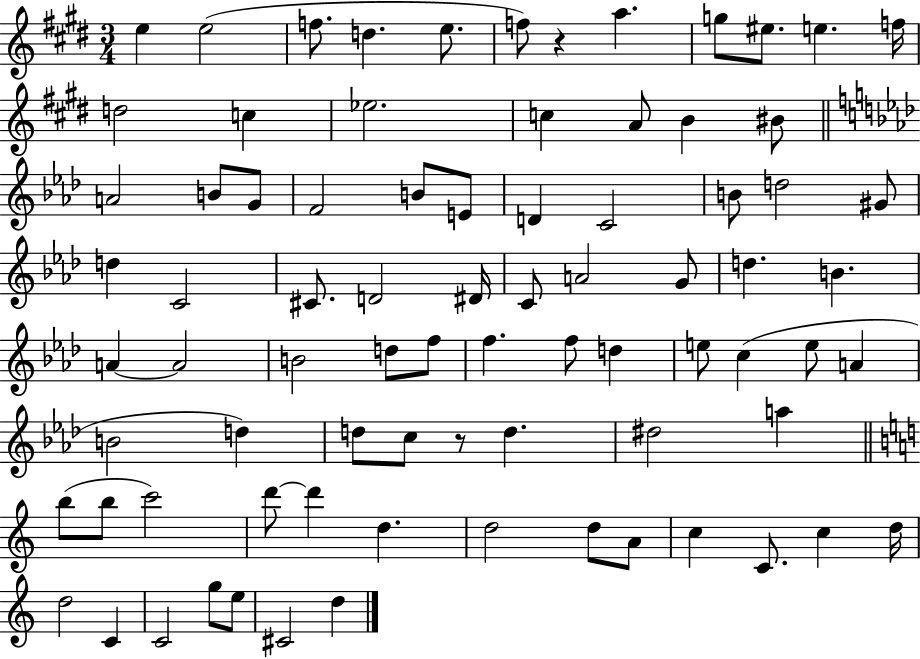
{
  \clef treble
  \numericTimeSignature
  \time 3/4
  \key e \major
  e''4 e''2( | f''8. d''4. e''8. | f''8) r4 a''4. | g''8 eis''8. e''4. f''16 | \break d''2 c''4 | ees''2. | c''4 a'8 b'4 bis'8 | \bar "||" \break \key aes \major a'2 b'8 g'8 | f'2 b'8 e'8 | d'4 c'2 | b'8 d''2 gis'8 | \break d''4 c'2 | cis'8. d'2 dis'16 | c'8 a'2 g'8 | d''4. b'4. | \break a'4~ a'2 | b'2 d''8 f''8 | f''4. f''8 d''4 | e''8 c''4( e''8 a'4 | \break b'2 d''4) | d''8 c''8 r8 d''4. | dis''2 a''4 | \bar "||" \break \key c \major b''8( b''8 c'''2) | d'''8~ d'''4 d''4. | d''2 d''8 a'8 | c''4 c'8. c''4 d''16 | \break d''2 c'4 | c'2 g''8 e''8 | cis'2 d''4 | \bar "|."
}